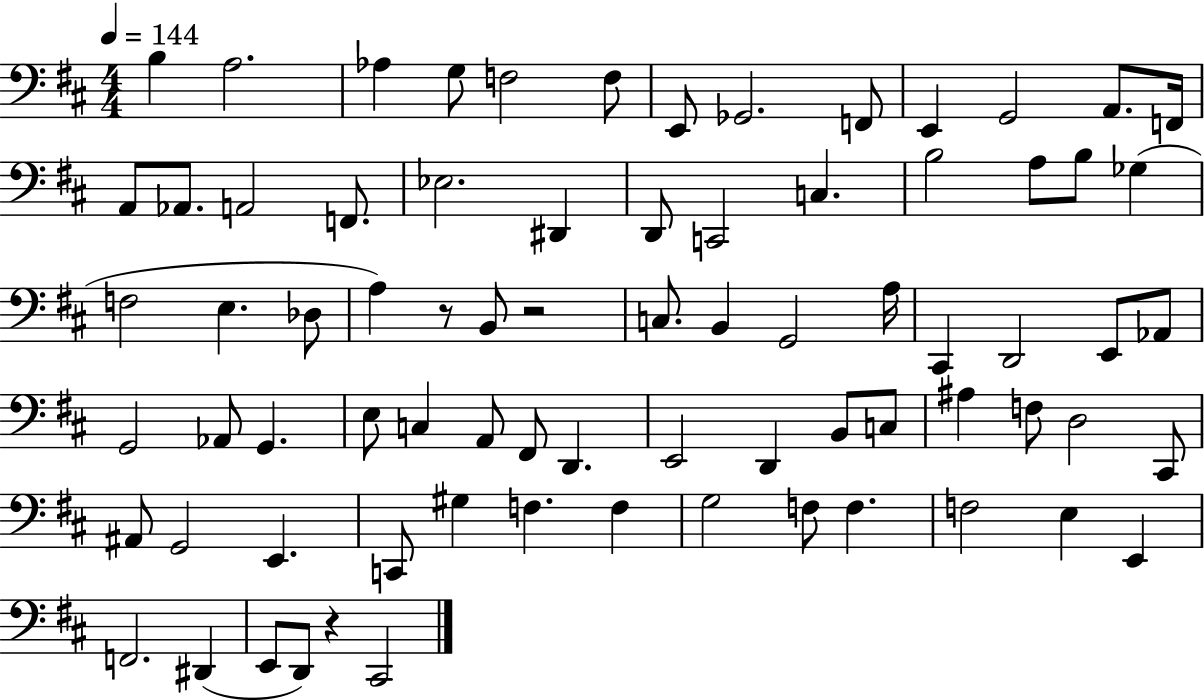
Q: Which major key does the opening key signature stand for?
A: D major